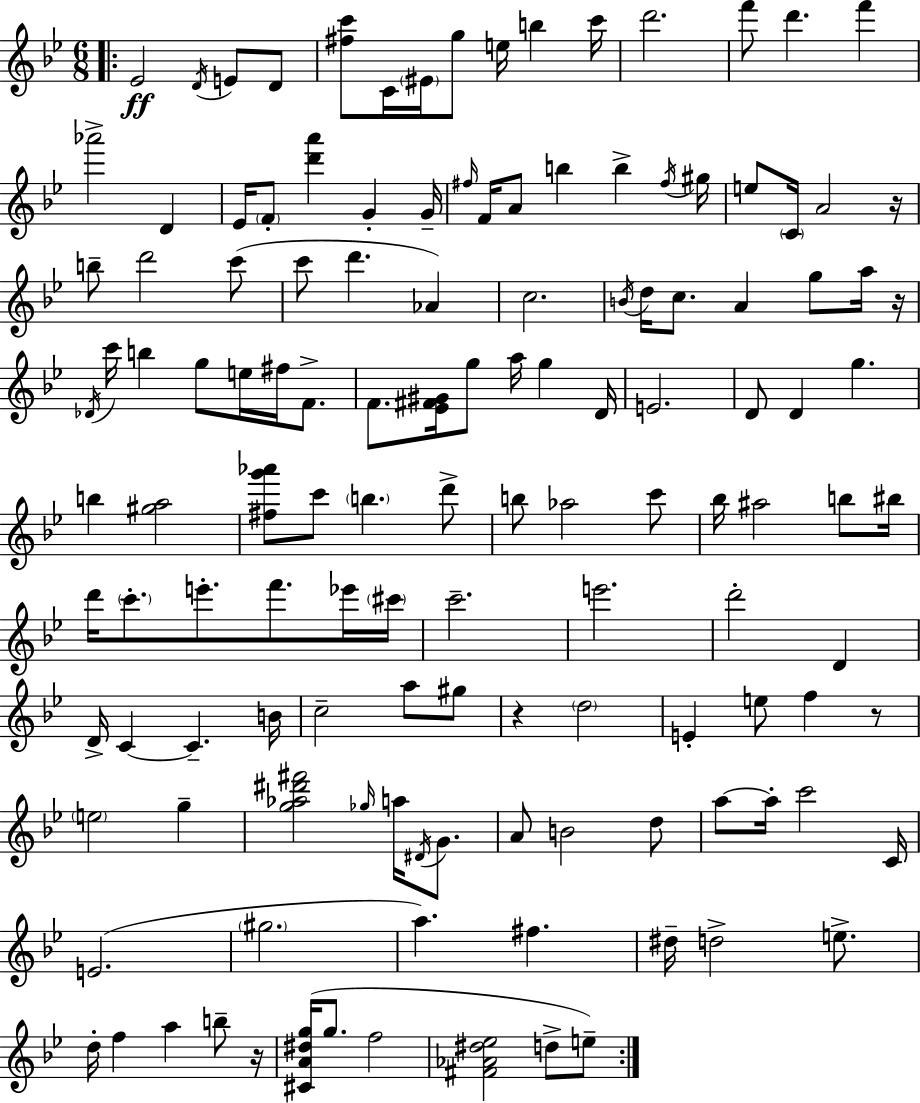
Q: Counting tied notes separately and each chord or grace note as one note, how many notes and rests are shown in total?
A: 132